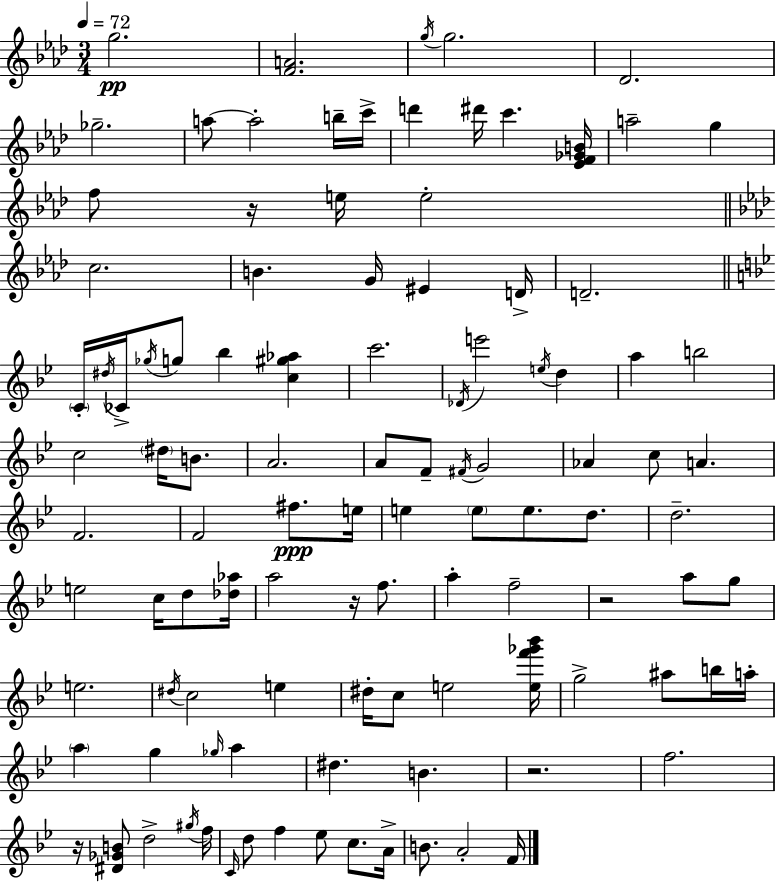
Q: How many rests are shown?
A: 5